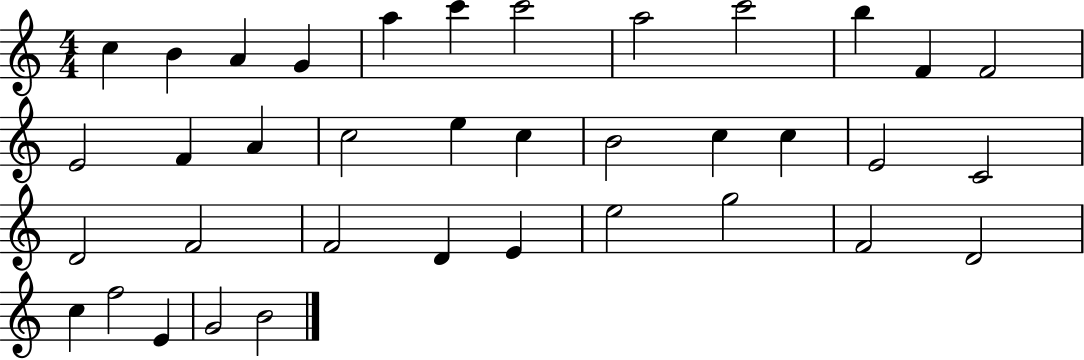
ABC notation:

X:1
T:
M:4/4
L:1/8
K:C
c2 B2 A2 G2 | a2 c'2 c'4 | a4 c'4 | b2 F2 F4 |
E4 F2 A2 | c4 e2 c2 | B4 c2 c2 | E4 C4 |
D4 F4 | F4 D2 E2 | e4 g4 | F4 D4 |
c2 f4 E2 | G4 B4 |]